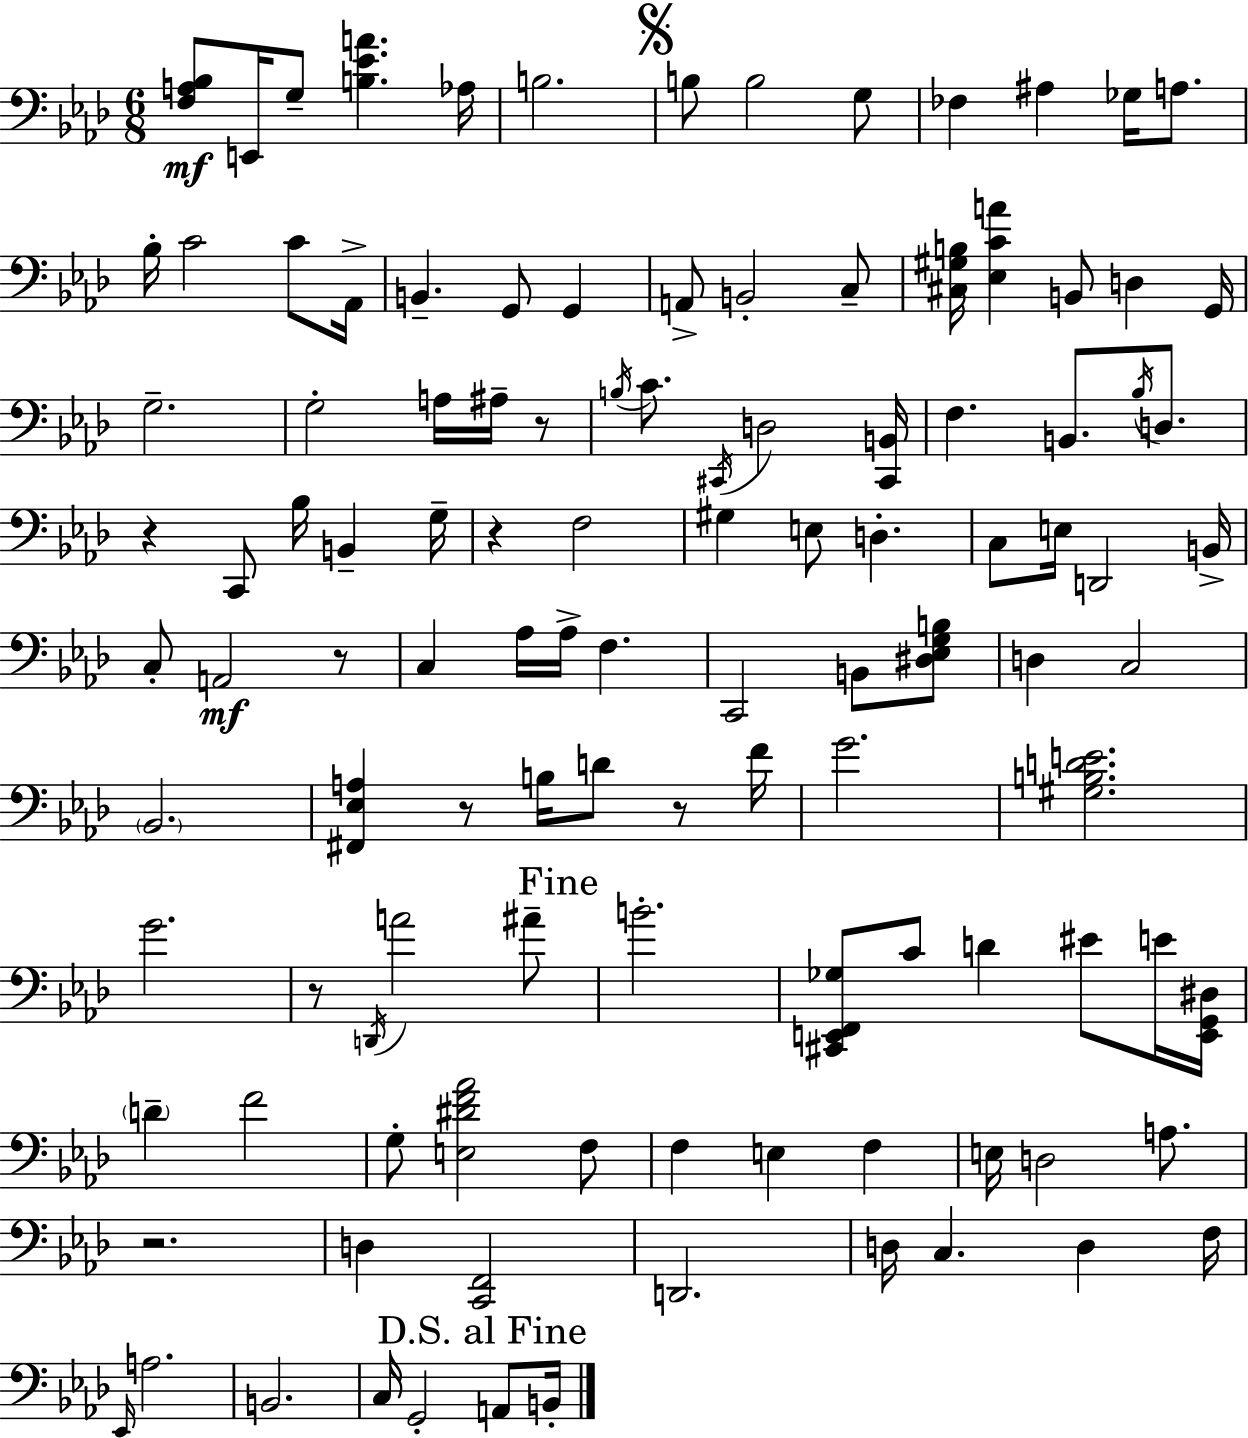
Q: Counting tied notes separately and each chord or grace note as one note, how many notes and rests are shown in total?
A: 115